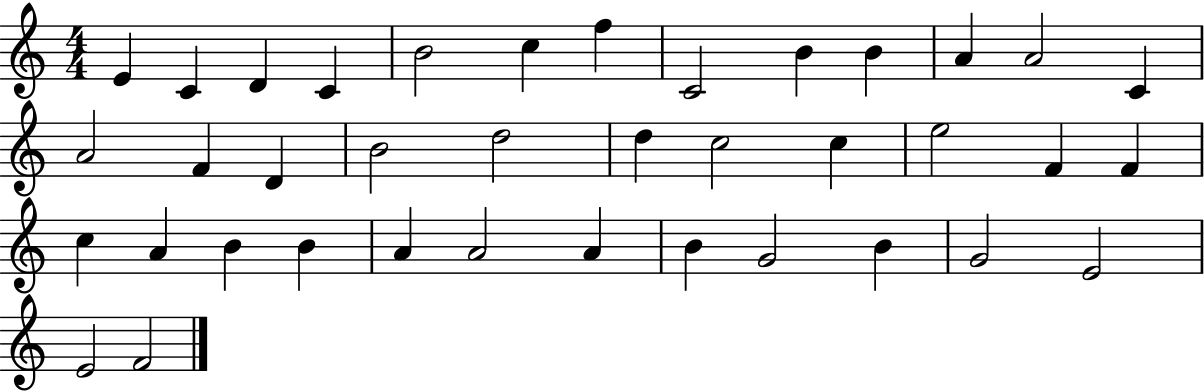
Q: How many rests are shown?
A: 0